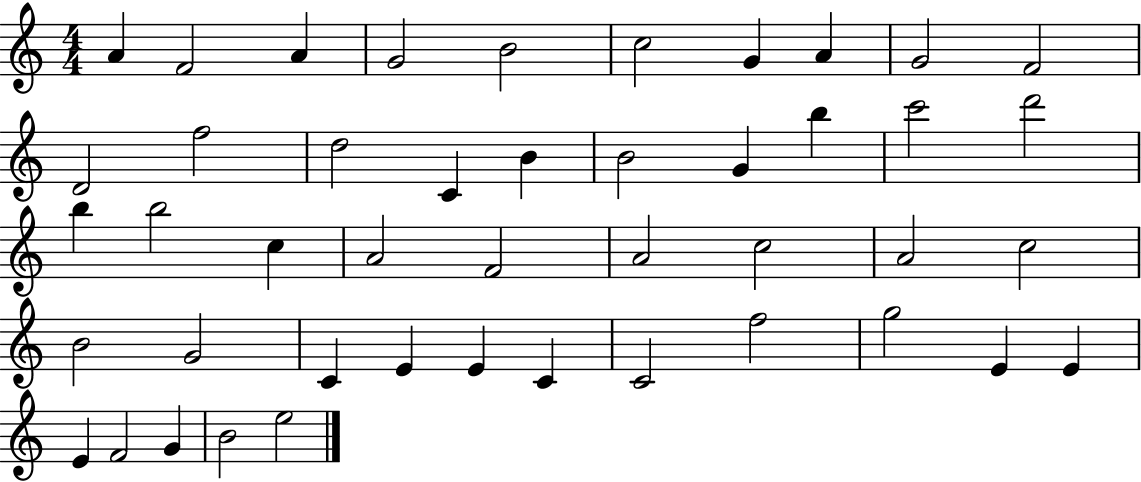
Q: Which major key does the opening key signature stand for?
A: C major